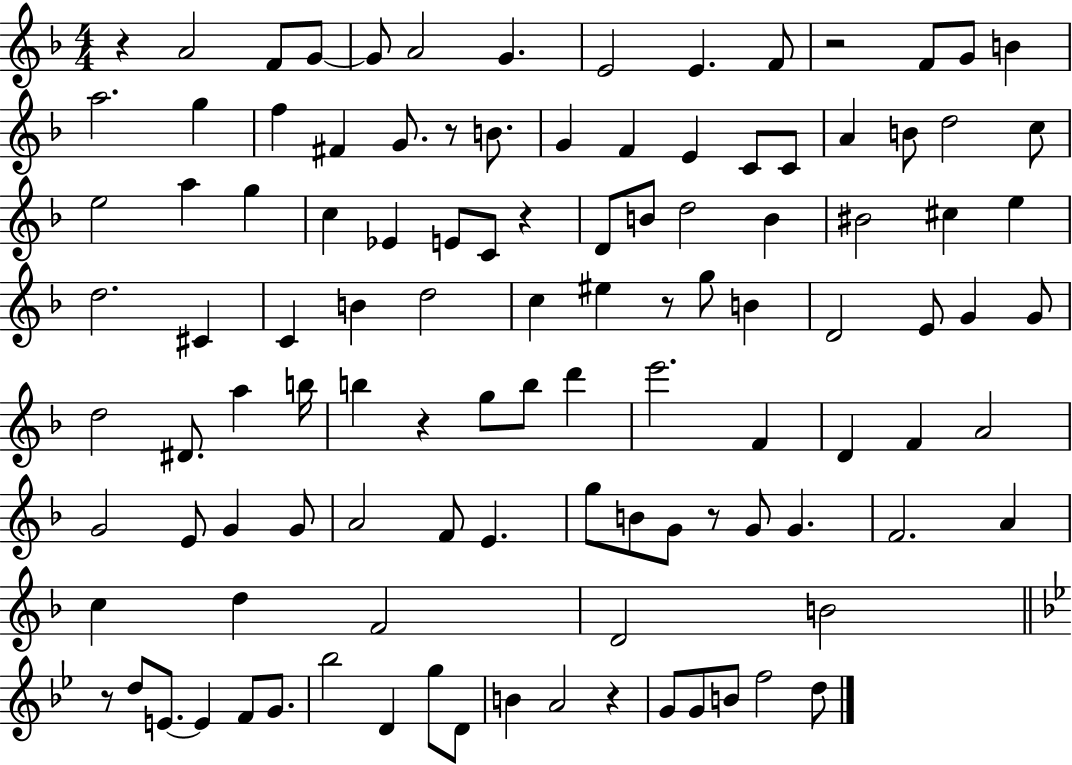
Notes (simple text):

R/q A4/h F4/e G4/e G4/e A4/h G4/q. E4/h E4/q. F4/e R/h F4/e G4/e B4/q A5/h. G5/q F5/q F#4/q G4/e. R/e B4/e. G4/q F4/q E4/q C4/e C4/e A4/q B4/e D5/h C5/e E5/h A5/q G5/q C5/q Eb4/q E4/e C4/e R/q D4/e B4/e D5/h B4/q B#4/h C#5/q E5/q D5/h. C#4/q C4/q B4/q D5/h C5/q E#5/q R/e G5/e B4/q D4/h E4/e G4/q G4/e D5/h D#4/e. A5/q B5/s B5/q R/q G5/e B5/e D6/q E6/h. F4/q D4/q F4/q A4/h G4/h E4/e G4/q G4/e A4/h F4/e E4/q. G5/e B4/e G4/e R/e G4/e G4/q. F4/h. A4/q C5/q D5/q F4/h D4/h B4/h R/e D5/e E4/e. E4/q F4/e G4/e. Bb5/h D4/q G5/e D4/e B4/q A4/h R/q G4/e G4/e B4/e F5/h D5/e